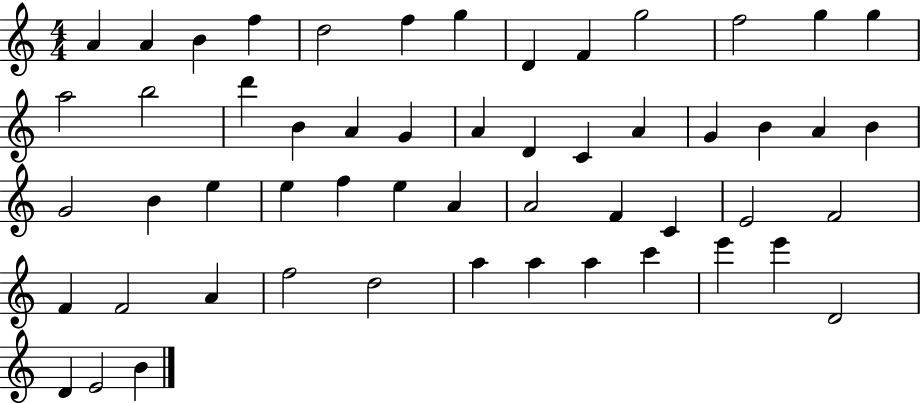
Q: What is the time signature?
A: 4/4